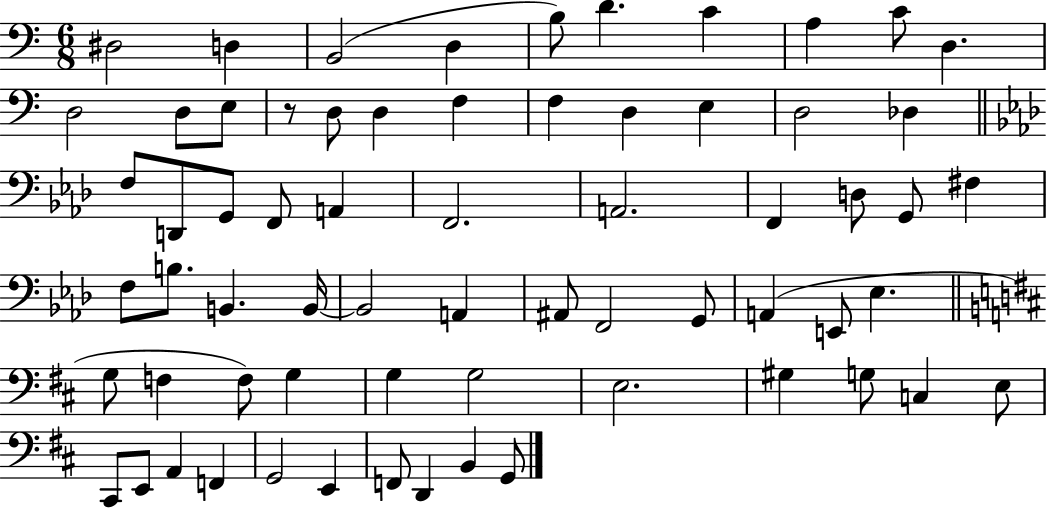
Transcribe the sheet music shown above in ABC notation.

X:1
T:
M:6/8
L:1/8
K:C clef=bass
^D,4 =D,2 | (B,,4 D,2 | B,) D3 C2 | A,2 C D,3 |
D,4 D, E, | z D, D,2 F,2 | F,2 D,2 E,2 | D,4 _D,2 ||
K:Ab clef=bass
F, =D,, G,, F,, =A,,2 | F,,6 | =A,,6 | F,,2 =D, G,, ^F,2 |
F, =B,3/2 =B,,3 =B,,/2- | =B,,4 =A,,2 | ^A,, F,,4 G,, | (=A,,2 =E,, _E,3 ||
K:D clef=bass
G, =F,2 =F,) G,2 | G,2 G,4 | E,6 | ^G,2 =G, =C,2 E, |
C,, E,, A,,2 =F,,2 | G,,4 E,,2 | =F,, D,,2 B,,2 G,, |]